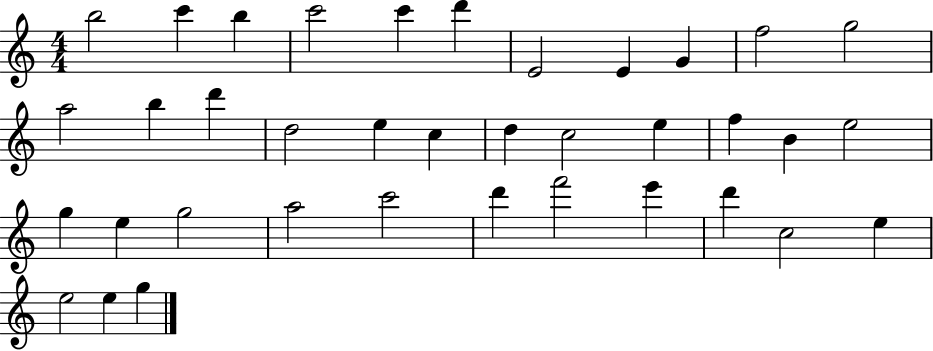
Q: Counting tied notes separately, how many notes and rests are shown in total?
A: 37